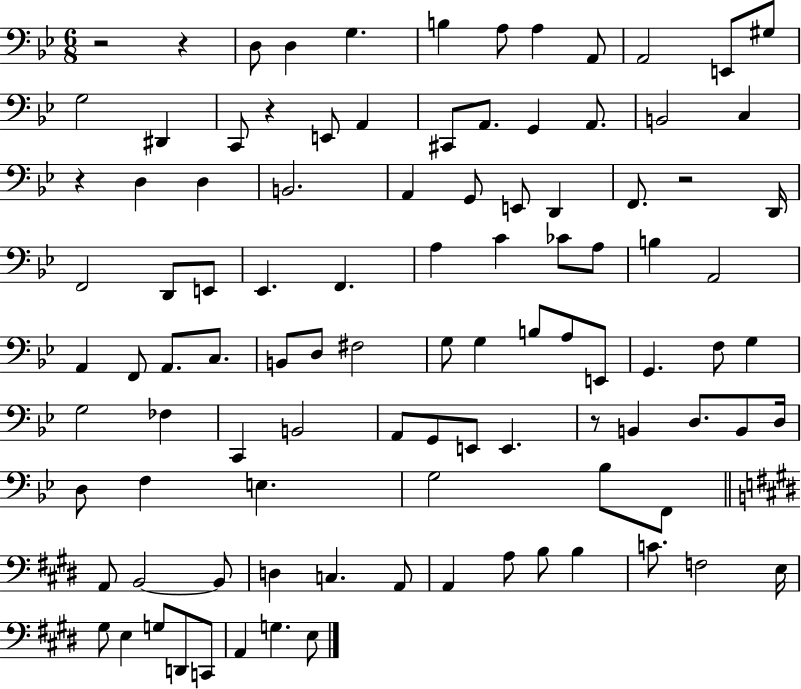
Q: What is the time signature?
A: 6/8